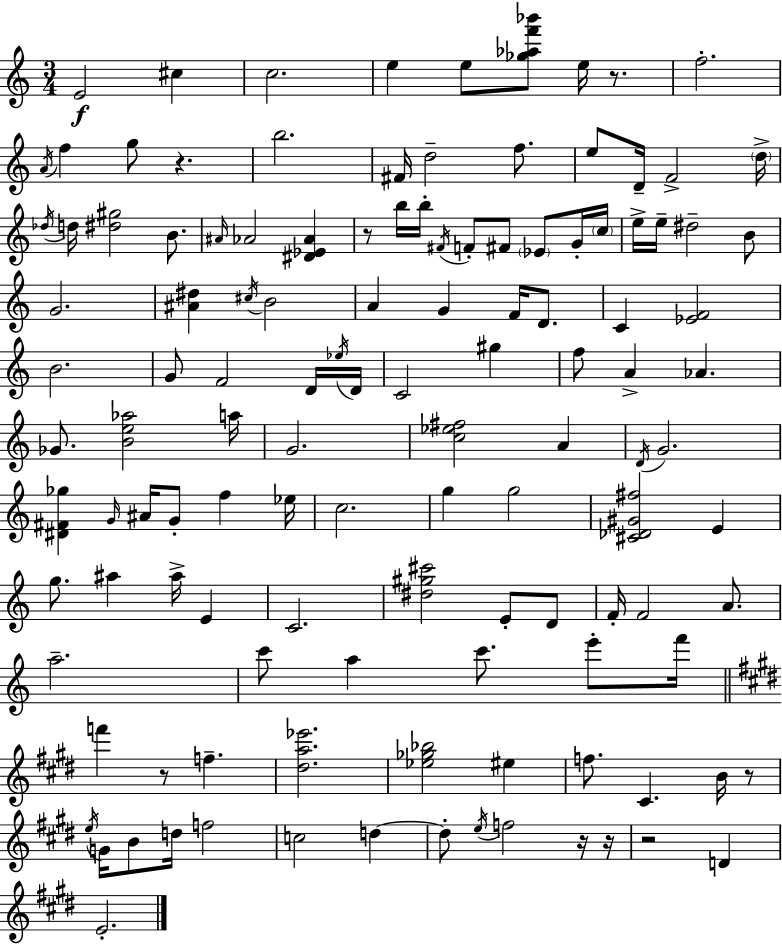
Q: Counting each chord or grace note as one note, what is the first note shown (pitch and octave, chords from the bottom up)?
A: E4